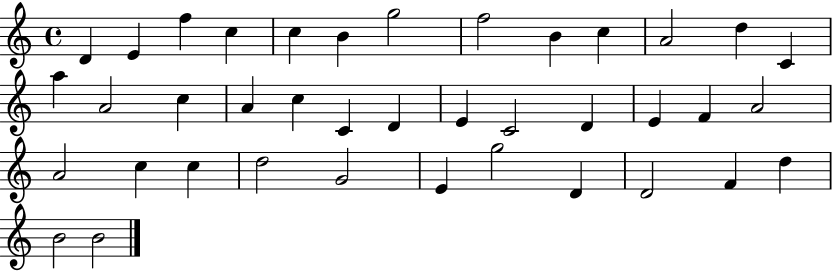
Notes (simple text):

D4/q E4/q F5/q C5/q C5/q B4/q G5/h F5/h B4/q C5/q A4/h D5/q C4/q A5/q A4/h C5/q A4/q C5/q C4/q D4/q E4/q C4/h D4/q E4/q F4/q A4/h A4/h C5/q C5/q D5/h G4/h E4/q G5/h D4/q D4/h F4/q D5/q B4/h B4/h